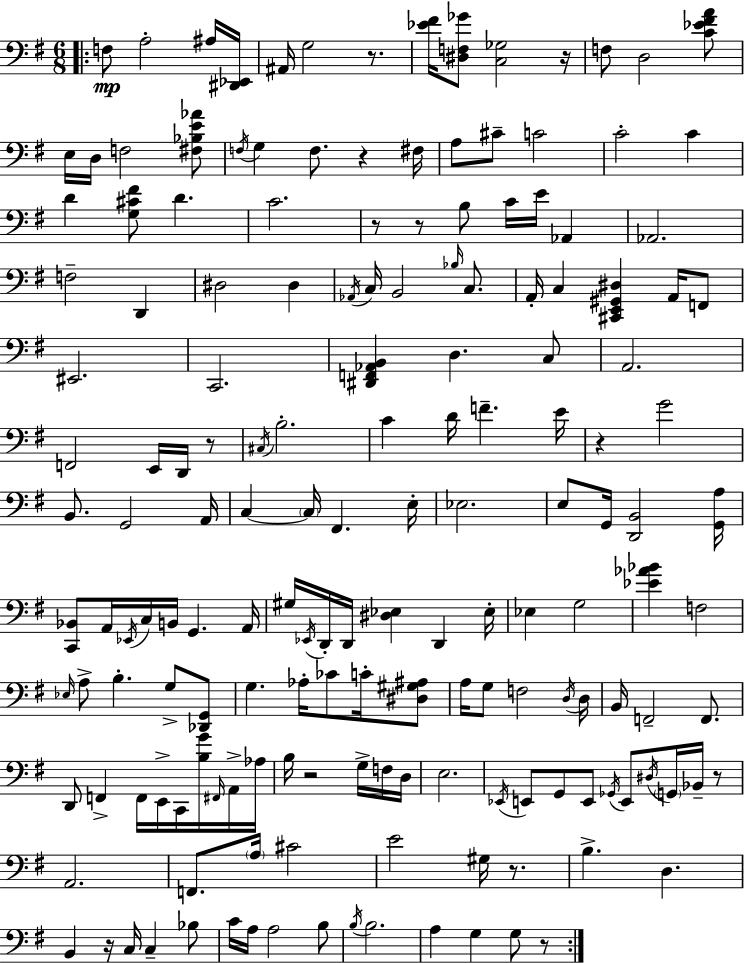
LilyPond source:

{
  \clef bass
  \numericTimeSignature
  \time 6/8
  \key e \minor
  \repeat volta 2 { \bar ".|:" f8\mp a2-. ais16 <dis, ees,>16 | ais,16 g2 r8. | <ees' fis'>16 <dis f ges'>8 <c ges>2 r16 | f8 d2 <c' ees' fis' a'>8 | \break e16 d16 f2 <fis bes e' aes'>8 | \acciaccatura { f16 } g4 f8. r4 fis16 | a8 cis'8-- c'2 | c'2-. c'4 | \break d'4 <g cis' fis'>8 d'4. | c'2. | r8 r8 b8 c'16 e'16 aes,4 | aes,2. | \break f2-- d,4 | dis2 dis4 | \acciaccatura { aes,16 } c16 b,2 \grace { bes16 } c8. | a,16-. c4 <cis, e, gis, dis>4 a,16 f,8 | \break eis,2. | c,2. | <dis, f, aes, b,>4 d4. c8 | a,2. | \break f,2 e,16 d,16 r8 | \acciaccatura { cis16 } b2.-. | c'4 d'16 f'4.-- e'16 | r4 g'2 | \break b,8. g,2 a,16 | c4~ \parenthesize c16 fis,4. e16-. | ees2. | e8 g,16 <d, b,>2 <g, a>16 | \break <c, bes,>8 a,16 \acciaccatura { ees,16 } c16 b,16 g,4. a,16 | gis16 \acciaccatura { ees,16 } d,16-. d,16 <dis ees>4 d,4 ees16-. | ees4 g2 | <ees' aes' bes'>4 f2 | \break \grace { ees16 } a8-> b4.-. g8-> <des, g,>8 | g4. aes16-. ces'8 c'16-. <dis gis ais>8 | a16 g8 f2 \acciaccatura { d16 } d16 | b,16 f,2-- f,8. | \break d,8 f,4-> f,16 e,16-> c,16 <b g'>16 \grace { fis,16 } a,16-> aes16 | b16 r2 g16-> f16 d16 | e2. | \acciaccatura { ees,16 } e,8 g,8 e,8 \acciaccatura { ges,16 } e,8 \acciaccatura { dis16 } \parenthesize g,16 bes,16-- r8 | \break a,2. | f,8. \parenthesize a16 cis'2 | e'2 gis16 r8. | b4.-> d4. | \break b,4 r16 c16 c4-- bes8 | c'16 a16 a2 b8 | \acciaccatura { b16 } b2. | a4 g4 g8 r8 | \break }
}